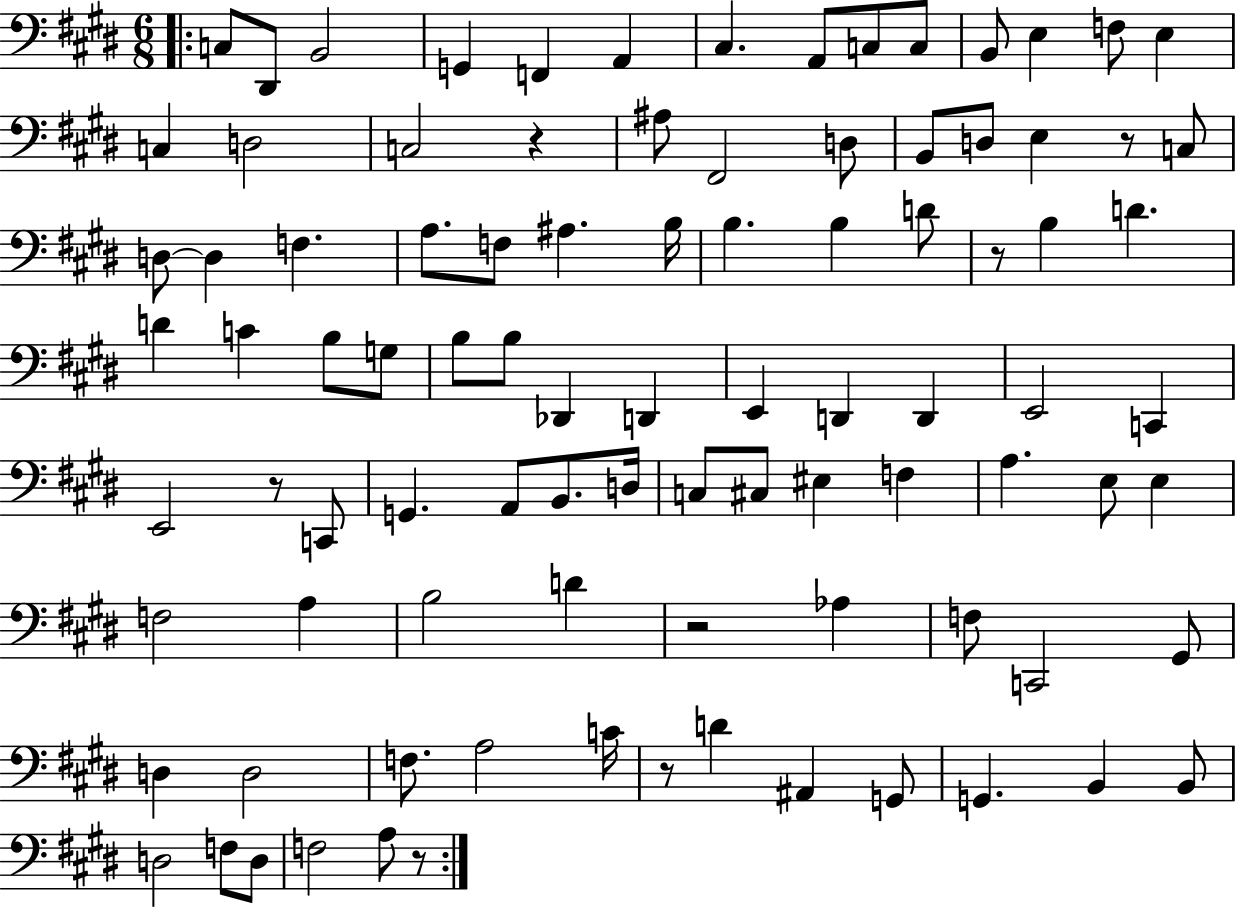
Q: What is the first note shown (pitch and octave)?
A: C3